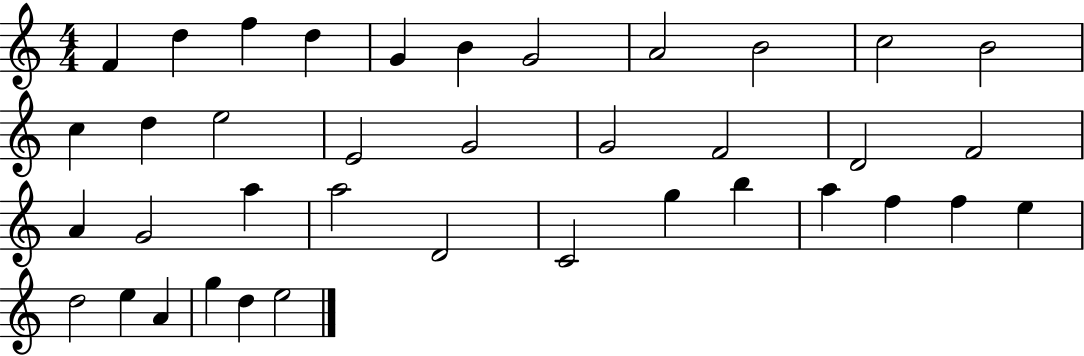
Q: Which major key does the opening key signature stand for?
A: C major